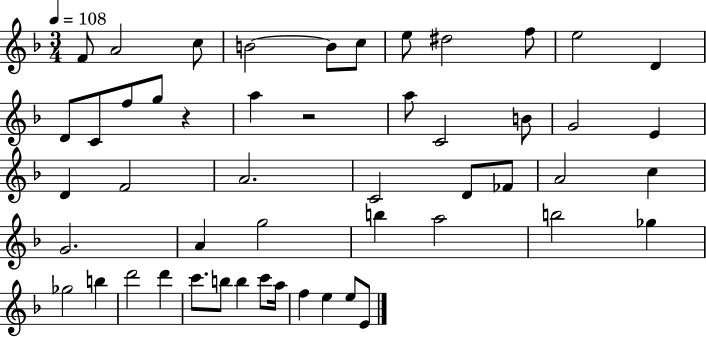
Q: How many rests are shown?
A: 2